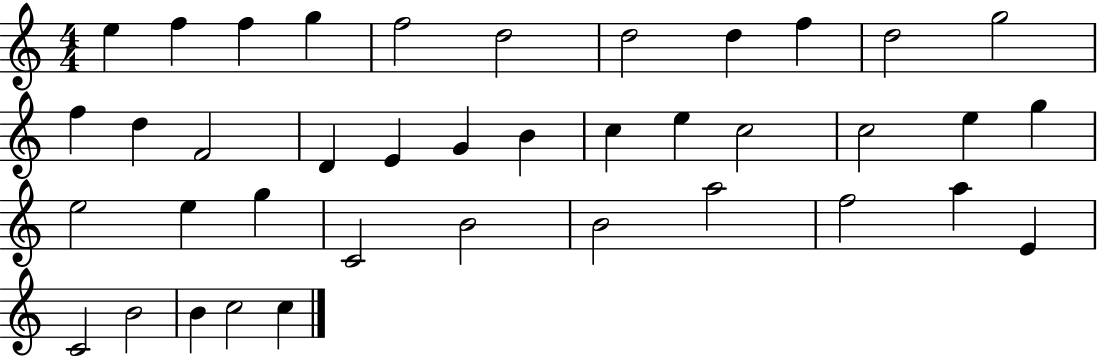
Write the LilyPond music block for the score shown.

{
  \clef treble
  \numericTimeSignature
  \time 4/4
  \key c \major
  e''4 f''4 f''4 g''4 | f''2 d''2 | d''2 d''4 f''4 | d''2 g''2 | \break f''4 d''4 f'2 | d'4 e'4 g'4 b'4 | c''4 e''4 c''2 | c''2 e''4 g''4 | \break e''2 e''4 g''4 | c'2 b'2 | b'2 a''2 | f''2 a''4 e'4 | \break c'2 b'2 | b'4 c''2 c''4 | \bar "|."
}